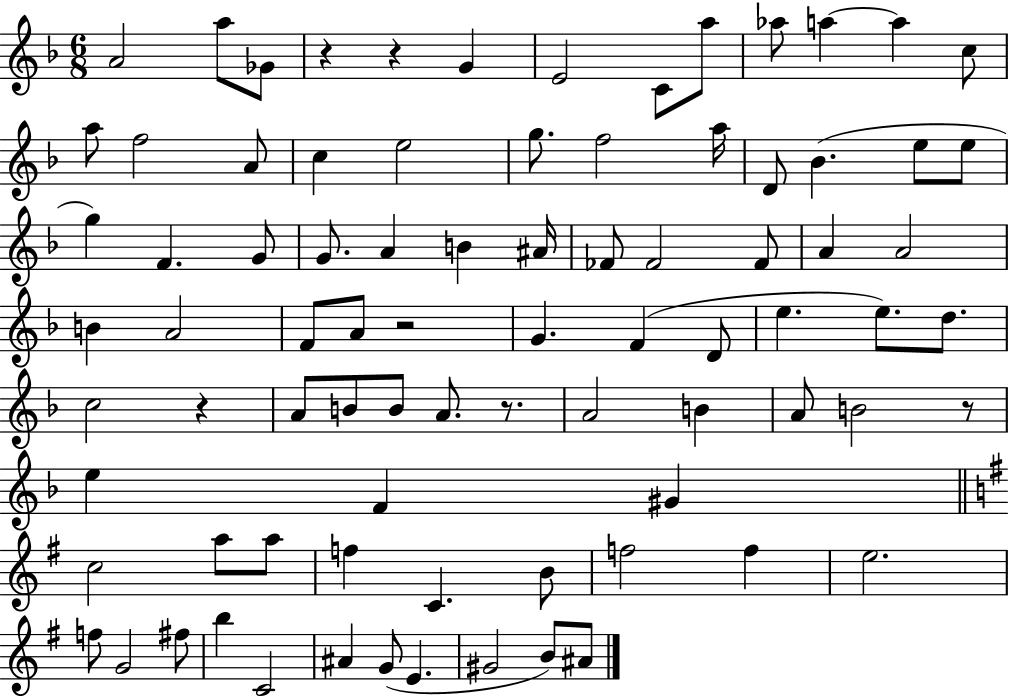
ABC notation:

X:1
T:
M:6/8
L:1/8
K:F
A4 a _G | z2 z2 G2 | E4 C a | _a =a2- =a2 c |
a f4 A | c2 e4 | g3/2 f4 a/2 | D (B3 e e |
g2) F3 G | G3/2 A2 =B2 ^A/2 | _F _F4 _F | A2 A4 |
=B2 A4 | F A z4 | G3 (F2 D | e3 e3/2) d3/2 |
c4 z2 | A =B =B A3/2 z3/2 | A4 =B2 | A =B4 z |
e2 F2 ^G2 ||
K:G
c4 a a | =f2 C3 B | =f4 =f2 | e6 |
=f G4 ^f | b2 C4 | ^A2 (G E3 | ^G4 B) ^A |]